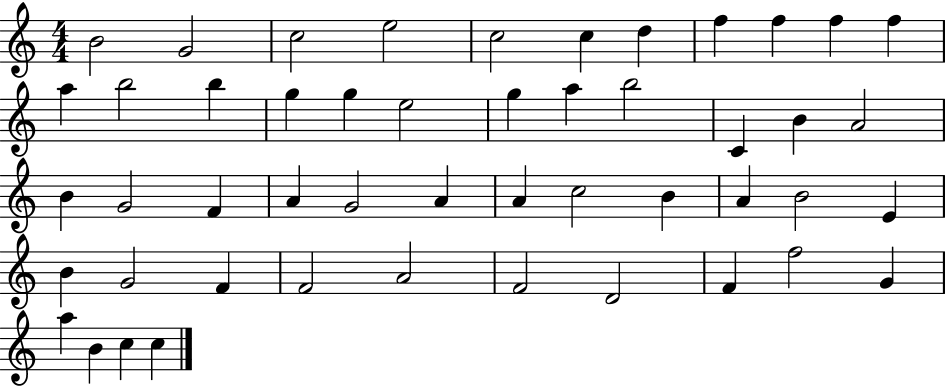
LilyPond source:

{
  \clef treble
  \numericTimeSignature
  \time 4/4
  \key c \major
  b'2 g'2 | c''2 e''2 | c''2 c''4 d''4 | f''4 f''4 f''4 f''4 | \break a''4 b''2 b''4 | g''4 g''4 e''2 | g''4 a''4 b''2 | c'4 b'4 a'2 | \break b'4 g'2 f'4 | a'4 g'2 a'4 | a'4 c''2 b'4 | a'4 b'2 e'4 | \break b'4 g'2 f'4 | f'2 a'2 | f'2 d'2 | f'4 f''2 g'4 | \break a''4 b'4 c''4 c''4 | \bar "|."
}